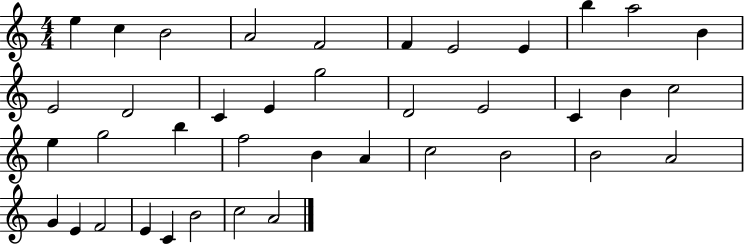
{
  \clef treble
  \numericTimeSignature
  \time 4/4
  \key c \major
  e''4 c''4 b'2 | a'2 f'2 | f'4 e'2 e'4 | b''4 a''2 b'4 | \break e'2 d'2 | c'4 e'4 g''2 | d'2 e'2 | c'4 b'4 c''2 | \break e''4 g''2 b''4 | f''2 b'4 a'4 | c''2 b'2 | b'2 a'2 | \break g'4 e'4 f'2 | e'4 c'4 b'2 | c''2 a'2 | \bar "|."
}